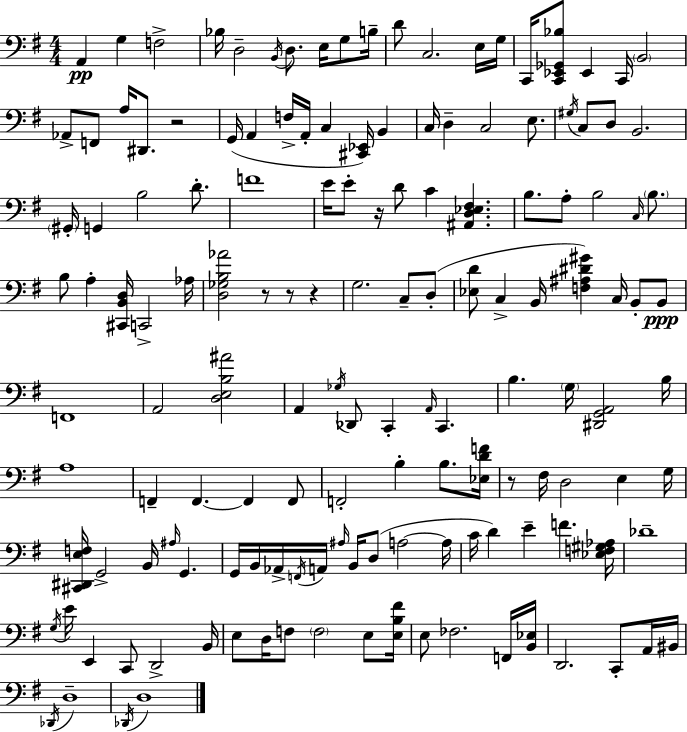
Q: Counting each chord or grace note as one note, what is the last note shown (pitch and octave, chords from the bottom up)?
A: D3